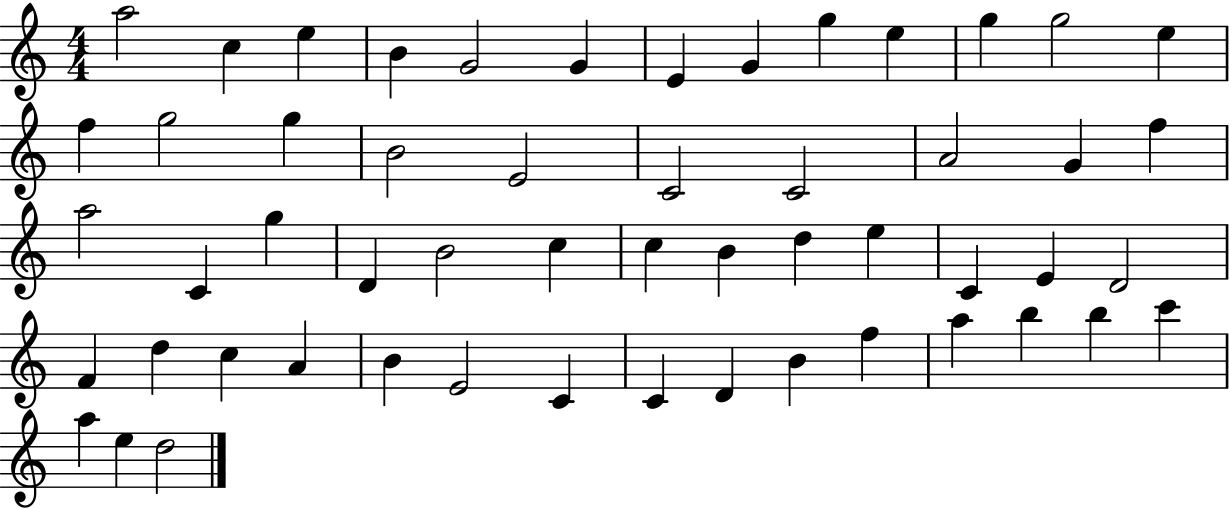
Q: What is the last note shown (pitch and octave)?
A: D5